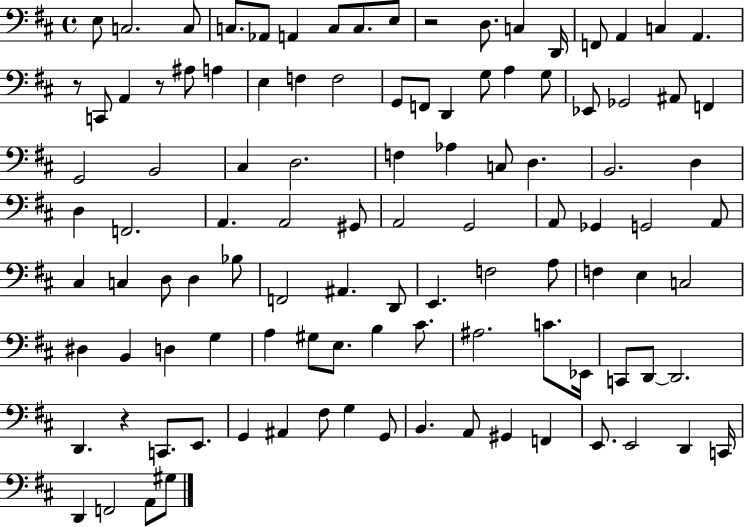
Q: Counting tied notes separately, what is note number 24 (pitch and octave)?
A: G2